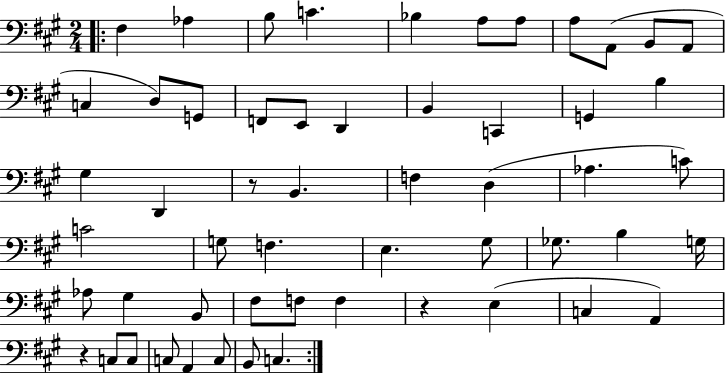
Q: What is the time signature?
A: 2/4